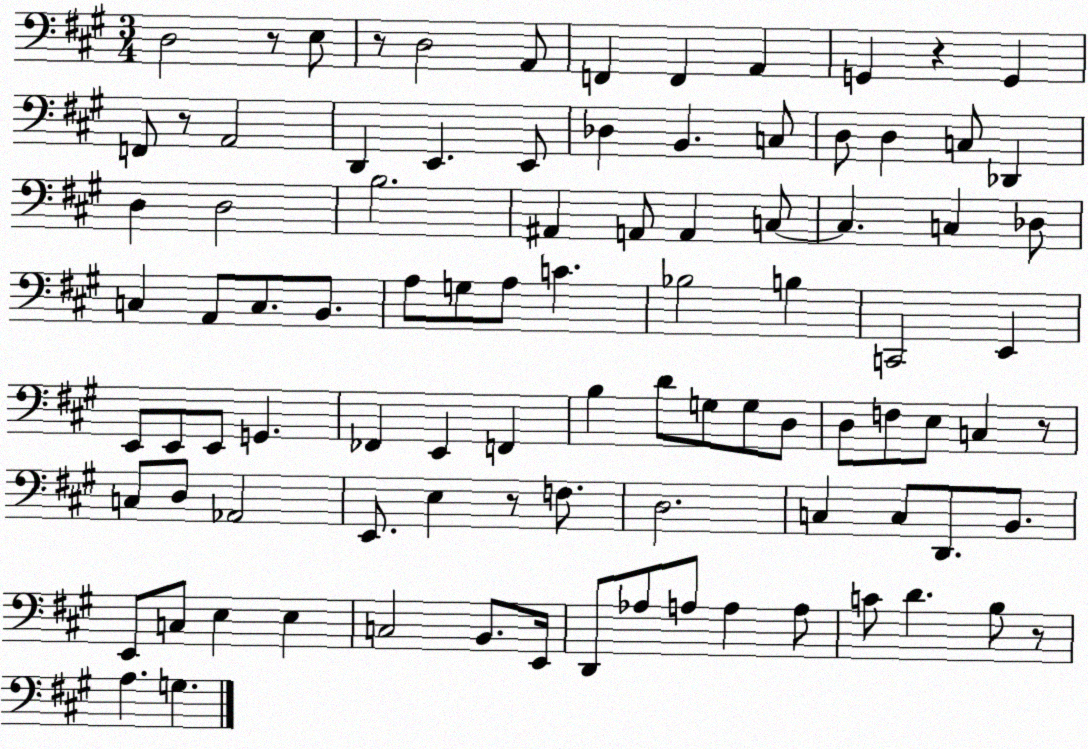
X:1
T:
M:3/4
L:1/8
K:A clef=bass
D,4 z E, | z D,4 A,, | =F,,2 =F,,2 A,,2 | =G,,2 z2 =G,,2 |
=F,, z A,,4 | D,,2 E,,3 E,, | _D,2 B,,3 =C, | D, D,2 =C, _D,,2 |
D,2 D,4 | B,6 | ^A,,2 =A,, =A,,2 =C,- | =C,3 =C,2 _D, |
=C,2 A,, =C,3/2 B,,3/2 | A, =G, A, =C3 | _B,4 =B,2 | =C,,4 E,,2 |
E,, E,, E,, =G,,3 | _F,,2 E,,2 =F,,2 | B,2 D =G, =G, D, | D, =F, E, =C,2 z |
=C, D, _A,,4 | E,,3/2 E,2 z =F,3/2 | D,6 | =C,2 =C, D,,3/2 B,,3/2 |
E,, =C, E,2 E,2 | =C,4 B,,3/2 E,,/2 | D,, _A, =A, =A,2 =A, | =C D3 B, z |
A,3 =G,3 |]